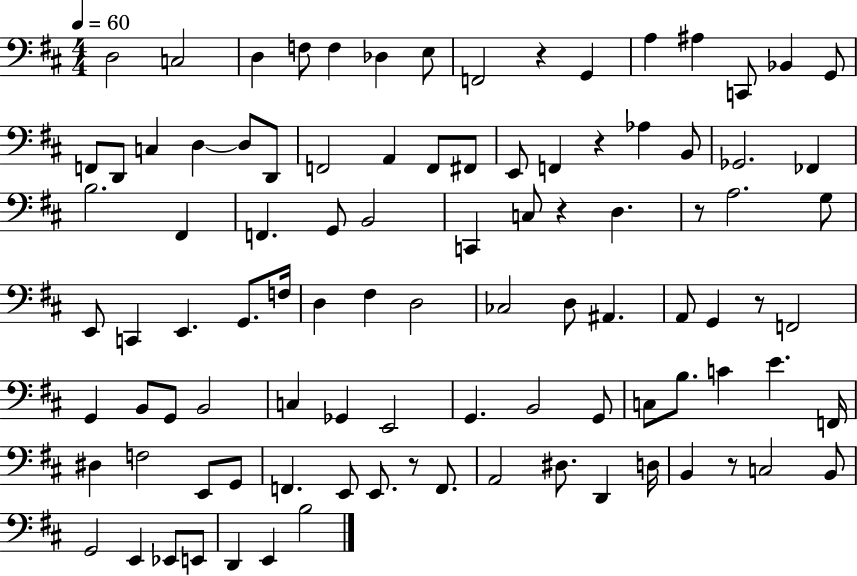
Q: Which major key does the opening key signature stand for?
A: D major